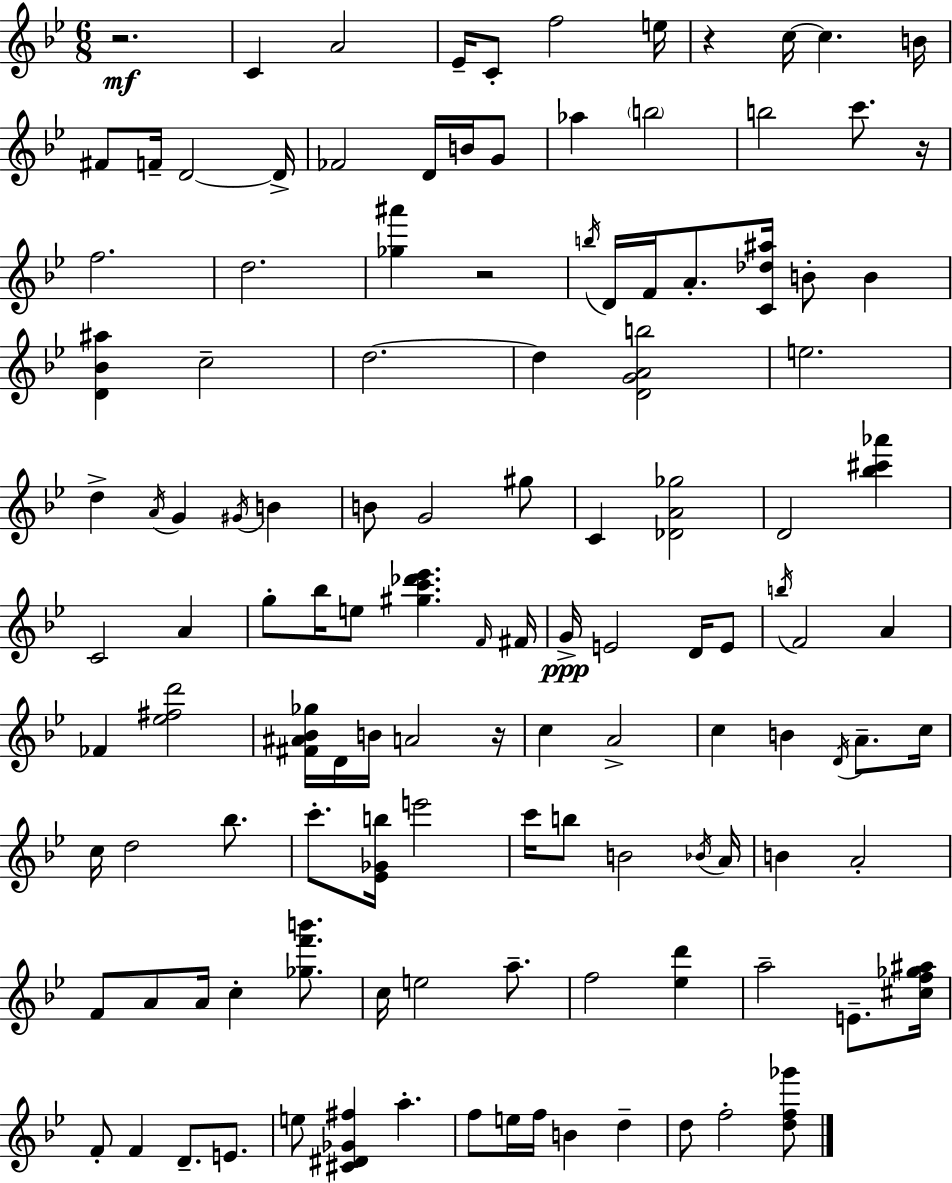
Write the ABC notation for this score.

X:1
T:
M:6/8
L:1/8
K:Bb
!mf!z6 | C2 A4 | !tenuto!E/2 .C f4 =e/2 | z2 c/2- c3 =B/2 |
^F !tenuto!=F/2 D4- !accent!D/2 | _F4 D/2 =B/2 G | _a2 =b4 | =b4 c'3/2 z/2 |
f6 | d6 | [_g^a']2 z4 | {/=b/2} D/2 F/2 .A3/2 [C_d^a]/2 .=B =B2 |
[DB^a]2 !tenuto!c4 | d6- | d2 [DGA=b]4 | =e6 |
!accent!d2 {/A/2} G2 {/^G/2} =B2 | =B G4 ^g | C2 [_DA_g]4 | D4 [b^c'_a']2 |
C4 A2 | .g b/2 =e [^gc'_d'_e']3 {F/2} ^F/2 | !ppp!!accent!G/2 =E4 D/2 =E | {/=b/2} F4 A2 |
_F2 [e^fd']4 | [^F^AB_g]/2 D/2 =B/2 =A4 z/2 | c2 !accent!A4 | c2 =B2 {/D/2} !tenuto!A3/2 c/2 |
c/2 d4 b3/2 | .c'3/2 [E_G=b]/2 =e'4 | c'/2 =b =B4 {/_B/2} A/2 | =B2 .A4 |
F A A/2 .c2 [_gf'=b']3/2 | c/2 =e4 !tenuto!a3/2 | f4 [ed']2 | !tenuto!a4 !tenuto!=E3/2 [^cf_g^a]/2 |
.F F2 !tenuto!D3/2 =E3/2 | =e [^C^D_G^f]2 .a3 | f =e/2 f/2 =B2 !tenuto!d2 | d .f4 [df_g'] |]